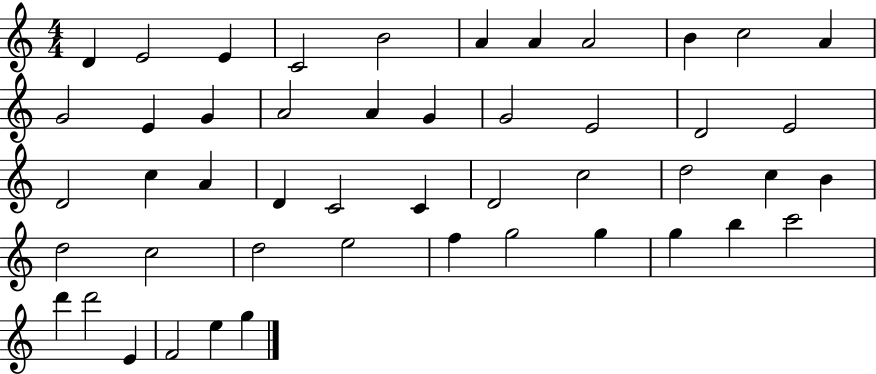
D4/q E4/h E4/q C4/h B4/h A4/q A4/q A4/h B4/q C5/h A4/q G4/h E4/q G4/q A4/h A4/q G4/q G4/h E4/h D4/h E4/h D4/h C5/q A4/q D4/q C4/h C4/q D4/h C5/h D5/h C5/q B4/q D5/h C5/h D5/h E5/h F5/q G5/h G5/q G5/q B5/q C6/h D6/q D6/h E4/q F4/h E5/q G5/q